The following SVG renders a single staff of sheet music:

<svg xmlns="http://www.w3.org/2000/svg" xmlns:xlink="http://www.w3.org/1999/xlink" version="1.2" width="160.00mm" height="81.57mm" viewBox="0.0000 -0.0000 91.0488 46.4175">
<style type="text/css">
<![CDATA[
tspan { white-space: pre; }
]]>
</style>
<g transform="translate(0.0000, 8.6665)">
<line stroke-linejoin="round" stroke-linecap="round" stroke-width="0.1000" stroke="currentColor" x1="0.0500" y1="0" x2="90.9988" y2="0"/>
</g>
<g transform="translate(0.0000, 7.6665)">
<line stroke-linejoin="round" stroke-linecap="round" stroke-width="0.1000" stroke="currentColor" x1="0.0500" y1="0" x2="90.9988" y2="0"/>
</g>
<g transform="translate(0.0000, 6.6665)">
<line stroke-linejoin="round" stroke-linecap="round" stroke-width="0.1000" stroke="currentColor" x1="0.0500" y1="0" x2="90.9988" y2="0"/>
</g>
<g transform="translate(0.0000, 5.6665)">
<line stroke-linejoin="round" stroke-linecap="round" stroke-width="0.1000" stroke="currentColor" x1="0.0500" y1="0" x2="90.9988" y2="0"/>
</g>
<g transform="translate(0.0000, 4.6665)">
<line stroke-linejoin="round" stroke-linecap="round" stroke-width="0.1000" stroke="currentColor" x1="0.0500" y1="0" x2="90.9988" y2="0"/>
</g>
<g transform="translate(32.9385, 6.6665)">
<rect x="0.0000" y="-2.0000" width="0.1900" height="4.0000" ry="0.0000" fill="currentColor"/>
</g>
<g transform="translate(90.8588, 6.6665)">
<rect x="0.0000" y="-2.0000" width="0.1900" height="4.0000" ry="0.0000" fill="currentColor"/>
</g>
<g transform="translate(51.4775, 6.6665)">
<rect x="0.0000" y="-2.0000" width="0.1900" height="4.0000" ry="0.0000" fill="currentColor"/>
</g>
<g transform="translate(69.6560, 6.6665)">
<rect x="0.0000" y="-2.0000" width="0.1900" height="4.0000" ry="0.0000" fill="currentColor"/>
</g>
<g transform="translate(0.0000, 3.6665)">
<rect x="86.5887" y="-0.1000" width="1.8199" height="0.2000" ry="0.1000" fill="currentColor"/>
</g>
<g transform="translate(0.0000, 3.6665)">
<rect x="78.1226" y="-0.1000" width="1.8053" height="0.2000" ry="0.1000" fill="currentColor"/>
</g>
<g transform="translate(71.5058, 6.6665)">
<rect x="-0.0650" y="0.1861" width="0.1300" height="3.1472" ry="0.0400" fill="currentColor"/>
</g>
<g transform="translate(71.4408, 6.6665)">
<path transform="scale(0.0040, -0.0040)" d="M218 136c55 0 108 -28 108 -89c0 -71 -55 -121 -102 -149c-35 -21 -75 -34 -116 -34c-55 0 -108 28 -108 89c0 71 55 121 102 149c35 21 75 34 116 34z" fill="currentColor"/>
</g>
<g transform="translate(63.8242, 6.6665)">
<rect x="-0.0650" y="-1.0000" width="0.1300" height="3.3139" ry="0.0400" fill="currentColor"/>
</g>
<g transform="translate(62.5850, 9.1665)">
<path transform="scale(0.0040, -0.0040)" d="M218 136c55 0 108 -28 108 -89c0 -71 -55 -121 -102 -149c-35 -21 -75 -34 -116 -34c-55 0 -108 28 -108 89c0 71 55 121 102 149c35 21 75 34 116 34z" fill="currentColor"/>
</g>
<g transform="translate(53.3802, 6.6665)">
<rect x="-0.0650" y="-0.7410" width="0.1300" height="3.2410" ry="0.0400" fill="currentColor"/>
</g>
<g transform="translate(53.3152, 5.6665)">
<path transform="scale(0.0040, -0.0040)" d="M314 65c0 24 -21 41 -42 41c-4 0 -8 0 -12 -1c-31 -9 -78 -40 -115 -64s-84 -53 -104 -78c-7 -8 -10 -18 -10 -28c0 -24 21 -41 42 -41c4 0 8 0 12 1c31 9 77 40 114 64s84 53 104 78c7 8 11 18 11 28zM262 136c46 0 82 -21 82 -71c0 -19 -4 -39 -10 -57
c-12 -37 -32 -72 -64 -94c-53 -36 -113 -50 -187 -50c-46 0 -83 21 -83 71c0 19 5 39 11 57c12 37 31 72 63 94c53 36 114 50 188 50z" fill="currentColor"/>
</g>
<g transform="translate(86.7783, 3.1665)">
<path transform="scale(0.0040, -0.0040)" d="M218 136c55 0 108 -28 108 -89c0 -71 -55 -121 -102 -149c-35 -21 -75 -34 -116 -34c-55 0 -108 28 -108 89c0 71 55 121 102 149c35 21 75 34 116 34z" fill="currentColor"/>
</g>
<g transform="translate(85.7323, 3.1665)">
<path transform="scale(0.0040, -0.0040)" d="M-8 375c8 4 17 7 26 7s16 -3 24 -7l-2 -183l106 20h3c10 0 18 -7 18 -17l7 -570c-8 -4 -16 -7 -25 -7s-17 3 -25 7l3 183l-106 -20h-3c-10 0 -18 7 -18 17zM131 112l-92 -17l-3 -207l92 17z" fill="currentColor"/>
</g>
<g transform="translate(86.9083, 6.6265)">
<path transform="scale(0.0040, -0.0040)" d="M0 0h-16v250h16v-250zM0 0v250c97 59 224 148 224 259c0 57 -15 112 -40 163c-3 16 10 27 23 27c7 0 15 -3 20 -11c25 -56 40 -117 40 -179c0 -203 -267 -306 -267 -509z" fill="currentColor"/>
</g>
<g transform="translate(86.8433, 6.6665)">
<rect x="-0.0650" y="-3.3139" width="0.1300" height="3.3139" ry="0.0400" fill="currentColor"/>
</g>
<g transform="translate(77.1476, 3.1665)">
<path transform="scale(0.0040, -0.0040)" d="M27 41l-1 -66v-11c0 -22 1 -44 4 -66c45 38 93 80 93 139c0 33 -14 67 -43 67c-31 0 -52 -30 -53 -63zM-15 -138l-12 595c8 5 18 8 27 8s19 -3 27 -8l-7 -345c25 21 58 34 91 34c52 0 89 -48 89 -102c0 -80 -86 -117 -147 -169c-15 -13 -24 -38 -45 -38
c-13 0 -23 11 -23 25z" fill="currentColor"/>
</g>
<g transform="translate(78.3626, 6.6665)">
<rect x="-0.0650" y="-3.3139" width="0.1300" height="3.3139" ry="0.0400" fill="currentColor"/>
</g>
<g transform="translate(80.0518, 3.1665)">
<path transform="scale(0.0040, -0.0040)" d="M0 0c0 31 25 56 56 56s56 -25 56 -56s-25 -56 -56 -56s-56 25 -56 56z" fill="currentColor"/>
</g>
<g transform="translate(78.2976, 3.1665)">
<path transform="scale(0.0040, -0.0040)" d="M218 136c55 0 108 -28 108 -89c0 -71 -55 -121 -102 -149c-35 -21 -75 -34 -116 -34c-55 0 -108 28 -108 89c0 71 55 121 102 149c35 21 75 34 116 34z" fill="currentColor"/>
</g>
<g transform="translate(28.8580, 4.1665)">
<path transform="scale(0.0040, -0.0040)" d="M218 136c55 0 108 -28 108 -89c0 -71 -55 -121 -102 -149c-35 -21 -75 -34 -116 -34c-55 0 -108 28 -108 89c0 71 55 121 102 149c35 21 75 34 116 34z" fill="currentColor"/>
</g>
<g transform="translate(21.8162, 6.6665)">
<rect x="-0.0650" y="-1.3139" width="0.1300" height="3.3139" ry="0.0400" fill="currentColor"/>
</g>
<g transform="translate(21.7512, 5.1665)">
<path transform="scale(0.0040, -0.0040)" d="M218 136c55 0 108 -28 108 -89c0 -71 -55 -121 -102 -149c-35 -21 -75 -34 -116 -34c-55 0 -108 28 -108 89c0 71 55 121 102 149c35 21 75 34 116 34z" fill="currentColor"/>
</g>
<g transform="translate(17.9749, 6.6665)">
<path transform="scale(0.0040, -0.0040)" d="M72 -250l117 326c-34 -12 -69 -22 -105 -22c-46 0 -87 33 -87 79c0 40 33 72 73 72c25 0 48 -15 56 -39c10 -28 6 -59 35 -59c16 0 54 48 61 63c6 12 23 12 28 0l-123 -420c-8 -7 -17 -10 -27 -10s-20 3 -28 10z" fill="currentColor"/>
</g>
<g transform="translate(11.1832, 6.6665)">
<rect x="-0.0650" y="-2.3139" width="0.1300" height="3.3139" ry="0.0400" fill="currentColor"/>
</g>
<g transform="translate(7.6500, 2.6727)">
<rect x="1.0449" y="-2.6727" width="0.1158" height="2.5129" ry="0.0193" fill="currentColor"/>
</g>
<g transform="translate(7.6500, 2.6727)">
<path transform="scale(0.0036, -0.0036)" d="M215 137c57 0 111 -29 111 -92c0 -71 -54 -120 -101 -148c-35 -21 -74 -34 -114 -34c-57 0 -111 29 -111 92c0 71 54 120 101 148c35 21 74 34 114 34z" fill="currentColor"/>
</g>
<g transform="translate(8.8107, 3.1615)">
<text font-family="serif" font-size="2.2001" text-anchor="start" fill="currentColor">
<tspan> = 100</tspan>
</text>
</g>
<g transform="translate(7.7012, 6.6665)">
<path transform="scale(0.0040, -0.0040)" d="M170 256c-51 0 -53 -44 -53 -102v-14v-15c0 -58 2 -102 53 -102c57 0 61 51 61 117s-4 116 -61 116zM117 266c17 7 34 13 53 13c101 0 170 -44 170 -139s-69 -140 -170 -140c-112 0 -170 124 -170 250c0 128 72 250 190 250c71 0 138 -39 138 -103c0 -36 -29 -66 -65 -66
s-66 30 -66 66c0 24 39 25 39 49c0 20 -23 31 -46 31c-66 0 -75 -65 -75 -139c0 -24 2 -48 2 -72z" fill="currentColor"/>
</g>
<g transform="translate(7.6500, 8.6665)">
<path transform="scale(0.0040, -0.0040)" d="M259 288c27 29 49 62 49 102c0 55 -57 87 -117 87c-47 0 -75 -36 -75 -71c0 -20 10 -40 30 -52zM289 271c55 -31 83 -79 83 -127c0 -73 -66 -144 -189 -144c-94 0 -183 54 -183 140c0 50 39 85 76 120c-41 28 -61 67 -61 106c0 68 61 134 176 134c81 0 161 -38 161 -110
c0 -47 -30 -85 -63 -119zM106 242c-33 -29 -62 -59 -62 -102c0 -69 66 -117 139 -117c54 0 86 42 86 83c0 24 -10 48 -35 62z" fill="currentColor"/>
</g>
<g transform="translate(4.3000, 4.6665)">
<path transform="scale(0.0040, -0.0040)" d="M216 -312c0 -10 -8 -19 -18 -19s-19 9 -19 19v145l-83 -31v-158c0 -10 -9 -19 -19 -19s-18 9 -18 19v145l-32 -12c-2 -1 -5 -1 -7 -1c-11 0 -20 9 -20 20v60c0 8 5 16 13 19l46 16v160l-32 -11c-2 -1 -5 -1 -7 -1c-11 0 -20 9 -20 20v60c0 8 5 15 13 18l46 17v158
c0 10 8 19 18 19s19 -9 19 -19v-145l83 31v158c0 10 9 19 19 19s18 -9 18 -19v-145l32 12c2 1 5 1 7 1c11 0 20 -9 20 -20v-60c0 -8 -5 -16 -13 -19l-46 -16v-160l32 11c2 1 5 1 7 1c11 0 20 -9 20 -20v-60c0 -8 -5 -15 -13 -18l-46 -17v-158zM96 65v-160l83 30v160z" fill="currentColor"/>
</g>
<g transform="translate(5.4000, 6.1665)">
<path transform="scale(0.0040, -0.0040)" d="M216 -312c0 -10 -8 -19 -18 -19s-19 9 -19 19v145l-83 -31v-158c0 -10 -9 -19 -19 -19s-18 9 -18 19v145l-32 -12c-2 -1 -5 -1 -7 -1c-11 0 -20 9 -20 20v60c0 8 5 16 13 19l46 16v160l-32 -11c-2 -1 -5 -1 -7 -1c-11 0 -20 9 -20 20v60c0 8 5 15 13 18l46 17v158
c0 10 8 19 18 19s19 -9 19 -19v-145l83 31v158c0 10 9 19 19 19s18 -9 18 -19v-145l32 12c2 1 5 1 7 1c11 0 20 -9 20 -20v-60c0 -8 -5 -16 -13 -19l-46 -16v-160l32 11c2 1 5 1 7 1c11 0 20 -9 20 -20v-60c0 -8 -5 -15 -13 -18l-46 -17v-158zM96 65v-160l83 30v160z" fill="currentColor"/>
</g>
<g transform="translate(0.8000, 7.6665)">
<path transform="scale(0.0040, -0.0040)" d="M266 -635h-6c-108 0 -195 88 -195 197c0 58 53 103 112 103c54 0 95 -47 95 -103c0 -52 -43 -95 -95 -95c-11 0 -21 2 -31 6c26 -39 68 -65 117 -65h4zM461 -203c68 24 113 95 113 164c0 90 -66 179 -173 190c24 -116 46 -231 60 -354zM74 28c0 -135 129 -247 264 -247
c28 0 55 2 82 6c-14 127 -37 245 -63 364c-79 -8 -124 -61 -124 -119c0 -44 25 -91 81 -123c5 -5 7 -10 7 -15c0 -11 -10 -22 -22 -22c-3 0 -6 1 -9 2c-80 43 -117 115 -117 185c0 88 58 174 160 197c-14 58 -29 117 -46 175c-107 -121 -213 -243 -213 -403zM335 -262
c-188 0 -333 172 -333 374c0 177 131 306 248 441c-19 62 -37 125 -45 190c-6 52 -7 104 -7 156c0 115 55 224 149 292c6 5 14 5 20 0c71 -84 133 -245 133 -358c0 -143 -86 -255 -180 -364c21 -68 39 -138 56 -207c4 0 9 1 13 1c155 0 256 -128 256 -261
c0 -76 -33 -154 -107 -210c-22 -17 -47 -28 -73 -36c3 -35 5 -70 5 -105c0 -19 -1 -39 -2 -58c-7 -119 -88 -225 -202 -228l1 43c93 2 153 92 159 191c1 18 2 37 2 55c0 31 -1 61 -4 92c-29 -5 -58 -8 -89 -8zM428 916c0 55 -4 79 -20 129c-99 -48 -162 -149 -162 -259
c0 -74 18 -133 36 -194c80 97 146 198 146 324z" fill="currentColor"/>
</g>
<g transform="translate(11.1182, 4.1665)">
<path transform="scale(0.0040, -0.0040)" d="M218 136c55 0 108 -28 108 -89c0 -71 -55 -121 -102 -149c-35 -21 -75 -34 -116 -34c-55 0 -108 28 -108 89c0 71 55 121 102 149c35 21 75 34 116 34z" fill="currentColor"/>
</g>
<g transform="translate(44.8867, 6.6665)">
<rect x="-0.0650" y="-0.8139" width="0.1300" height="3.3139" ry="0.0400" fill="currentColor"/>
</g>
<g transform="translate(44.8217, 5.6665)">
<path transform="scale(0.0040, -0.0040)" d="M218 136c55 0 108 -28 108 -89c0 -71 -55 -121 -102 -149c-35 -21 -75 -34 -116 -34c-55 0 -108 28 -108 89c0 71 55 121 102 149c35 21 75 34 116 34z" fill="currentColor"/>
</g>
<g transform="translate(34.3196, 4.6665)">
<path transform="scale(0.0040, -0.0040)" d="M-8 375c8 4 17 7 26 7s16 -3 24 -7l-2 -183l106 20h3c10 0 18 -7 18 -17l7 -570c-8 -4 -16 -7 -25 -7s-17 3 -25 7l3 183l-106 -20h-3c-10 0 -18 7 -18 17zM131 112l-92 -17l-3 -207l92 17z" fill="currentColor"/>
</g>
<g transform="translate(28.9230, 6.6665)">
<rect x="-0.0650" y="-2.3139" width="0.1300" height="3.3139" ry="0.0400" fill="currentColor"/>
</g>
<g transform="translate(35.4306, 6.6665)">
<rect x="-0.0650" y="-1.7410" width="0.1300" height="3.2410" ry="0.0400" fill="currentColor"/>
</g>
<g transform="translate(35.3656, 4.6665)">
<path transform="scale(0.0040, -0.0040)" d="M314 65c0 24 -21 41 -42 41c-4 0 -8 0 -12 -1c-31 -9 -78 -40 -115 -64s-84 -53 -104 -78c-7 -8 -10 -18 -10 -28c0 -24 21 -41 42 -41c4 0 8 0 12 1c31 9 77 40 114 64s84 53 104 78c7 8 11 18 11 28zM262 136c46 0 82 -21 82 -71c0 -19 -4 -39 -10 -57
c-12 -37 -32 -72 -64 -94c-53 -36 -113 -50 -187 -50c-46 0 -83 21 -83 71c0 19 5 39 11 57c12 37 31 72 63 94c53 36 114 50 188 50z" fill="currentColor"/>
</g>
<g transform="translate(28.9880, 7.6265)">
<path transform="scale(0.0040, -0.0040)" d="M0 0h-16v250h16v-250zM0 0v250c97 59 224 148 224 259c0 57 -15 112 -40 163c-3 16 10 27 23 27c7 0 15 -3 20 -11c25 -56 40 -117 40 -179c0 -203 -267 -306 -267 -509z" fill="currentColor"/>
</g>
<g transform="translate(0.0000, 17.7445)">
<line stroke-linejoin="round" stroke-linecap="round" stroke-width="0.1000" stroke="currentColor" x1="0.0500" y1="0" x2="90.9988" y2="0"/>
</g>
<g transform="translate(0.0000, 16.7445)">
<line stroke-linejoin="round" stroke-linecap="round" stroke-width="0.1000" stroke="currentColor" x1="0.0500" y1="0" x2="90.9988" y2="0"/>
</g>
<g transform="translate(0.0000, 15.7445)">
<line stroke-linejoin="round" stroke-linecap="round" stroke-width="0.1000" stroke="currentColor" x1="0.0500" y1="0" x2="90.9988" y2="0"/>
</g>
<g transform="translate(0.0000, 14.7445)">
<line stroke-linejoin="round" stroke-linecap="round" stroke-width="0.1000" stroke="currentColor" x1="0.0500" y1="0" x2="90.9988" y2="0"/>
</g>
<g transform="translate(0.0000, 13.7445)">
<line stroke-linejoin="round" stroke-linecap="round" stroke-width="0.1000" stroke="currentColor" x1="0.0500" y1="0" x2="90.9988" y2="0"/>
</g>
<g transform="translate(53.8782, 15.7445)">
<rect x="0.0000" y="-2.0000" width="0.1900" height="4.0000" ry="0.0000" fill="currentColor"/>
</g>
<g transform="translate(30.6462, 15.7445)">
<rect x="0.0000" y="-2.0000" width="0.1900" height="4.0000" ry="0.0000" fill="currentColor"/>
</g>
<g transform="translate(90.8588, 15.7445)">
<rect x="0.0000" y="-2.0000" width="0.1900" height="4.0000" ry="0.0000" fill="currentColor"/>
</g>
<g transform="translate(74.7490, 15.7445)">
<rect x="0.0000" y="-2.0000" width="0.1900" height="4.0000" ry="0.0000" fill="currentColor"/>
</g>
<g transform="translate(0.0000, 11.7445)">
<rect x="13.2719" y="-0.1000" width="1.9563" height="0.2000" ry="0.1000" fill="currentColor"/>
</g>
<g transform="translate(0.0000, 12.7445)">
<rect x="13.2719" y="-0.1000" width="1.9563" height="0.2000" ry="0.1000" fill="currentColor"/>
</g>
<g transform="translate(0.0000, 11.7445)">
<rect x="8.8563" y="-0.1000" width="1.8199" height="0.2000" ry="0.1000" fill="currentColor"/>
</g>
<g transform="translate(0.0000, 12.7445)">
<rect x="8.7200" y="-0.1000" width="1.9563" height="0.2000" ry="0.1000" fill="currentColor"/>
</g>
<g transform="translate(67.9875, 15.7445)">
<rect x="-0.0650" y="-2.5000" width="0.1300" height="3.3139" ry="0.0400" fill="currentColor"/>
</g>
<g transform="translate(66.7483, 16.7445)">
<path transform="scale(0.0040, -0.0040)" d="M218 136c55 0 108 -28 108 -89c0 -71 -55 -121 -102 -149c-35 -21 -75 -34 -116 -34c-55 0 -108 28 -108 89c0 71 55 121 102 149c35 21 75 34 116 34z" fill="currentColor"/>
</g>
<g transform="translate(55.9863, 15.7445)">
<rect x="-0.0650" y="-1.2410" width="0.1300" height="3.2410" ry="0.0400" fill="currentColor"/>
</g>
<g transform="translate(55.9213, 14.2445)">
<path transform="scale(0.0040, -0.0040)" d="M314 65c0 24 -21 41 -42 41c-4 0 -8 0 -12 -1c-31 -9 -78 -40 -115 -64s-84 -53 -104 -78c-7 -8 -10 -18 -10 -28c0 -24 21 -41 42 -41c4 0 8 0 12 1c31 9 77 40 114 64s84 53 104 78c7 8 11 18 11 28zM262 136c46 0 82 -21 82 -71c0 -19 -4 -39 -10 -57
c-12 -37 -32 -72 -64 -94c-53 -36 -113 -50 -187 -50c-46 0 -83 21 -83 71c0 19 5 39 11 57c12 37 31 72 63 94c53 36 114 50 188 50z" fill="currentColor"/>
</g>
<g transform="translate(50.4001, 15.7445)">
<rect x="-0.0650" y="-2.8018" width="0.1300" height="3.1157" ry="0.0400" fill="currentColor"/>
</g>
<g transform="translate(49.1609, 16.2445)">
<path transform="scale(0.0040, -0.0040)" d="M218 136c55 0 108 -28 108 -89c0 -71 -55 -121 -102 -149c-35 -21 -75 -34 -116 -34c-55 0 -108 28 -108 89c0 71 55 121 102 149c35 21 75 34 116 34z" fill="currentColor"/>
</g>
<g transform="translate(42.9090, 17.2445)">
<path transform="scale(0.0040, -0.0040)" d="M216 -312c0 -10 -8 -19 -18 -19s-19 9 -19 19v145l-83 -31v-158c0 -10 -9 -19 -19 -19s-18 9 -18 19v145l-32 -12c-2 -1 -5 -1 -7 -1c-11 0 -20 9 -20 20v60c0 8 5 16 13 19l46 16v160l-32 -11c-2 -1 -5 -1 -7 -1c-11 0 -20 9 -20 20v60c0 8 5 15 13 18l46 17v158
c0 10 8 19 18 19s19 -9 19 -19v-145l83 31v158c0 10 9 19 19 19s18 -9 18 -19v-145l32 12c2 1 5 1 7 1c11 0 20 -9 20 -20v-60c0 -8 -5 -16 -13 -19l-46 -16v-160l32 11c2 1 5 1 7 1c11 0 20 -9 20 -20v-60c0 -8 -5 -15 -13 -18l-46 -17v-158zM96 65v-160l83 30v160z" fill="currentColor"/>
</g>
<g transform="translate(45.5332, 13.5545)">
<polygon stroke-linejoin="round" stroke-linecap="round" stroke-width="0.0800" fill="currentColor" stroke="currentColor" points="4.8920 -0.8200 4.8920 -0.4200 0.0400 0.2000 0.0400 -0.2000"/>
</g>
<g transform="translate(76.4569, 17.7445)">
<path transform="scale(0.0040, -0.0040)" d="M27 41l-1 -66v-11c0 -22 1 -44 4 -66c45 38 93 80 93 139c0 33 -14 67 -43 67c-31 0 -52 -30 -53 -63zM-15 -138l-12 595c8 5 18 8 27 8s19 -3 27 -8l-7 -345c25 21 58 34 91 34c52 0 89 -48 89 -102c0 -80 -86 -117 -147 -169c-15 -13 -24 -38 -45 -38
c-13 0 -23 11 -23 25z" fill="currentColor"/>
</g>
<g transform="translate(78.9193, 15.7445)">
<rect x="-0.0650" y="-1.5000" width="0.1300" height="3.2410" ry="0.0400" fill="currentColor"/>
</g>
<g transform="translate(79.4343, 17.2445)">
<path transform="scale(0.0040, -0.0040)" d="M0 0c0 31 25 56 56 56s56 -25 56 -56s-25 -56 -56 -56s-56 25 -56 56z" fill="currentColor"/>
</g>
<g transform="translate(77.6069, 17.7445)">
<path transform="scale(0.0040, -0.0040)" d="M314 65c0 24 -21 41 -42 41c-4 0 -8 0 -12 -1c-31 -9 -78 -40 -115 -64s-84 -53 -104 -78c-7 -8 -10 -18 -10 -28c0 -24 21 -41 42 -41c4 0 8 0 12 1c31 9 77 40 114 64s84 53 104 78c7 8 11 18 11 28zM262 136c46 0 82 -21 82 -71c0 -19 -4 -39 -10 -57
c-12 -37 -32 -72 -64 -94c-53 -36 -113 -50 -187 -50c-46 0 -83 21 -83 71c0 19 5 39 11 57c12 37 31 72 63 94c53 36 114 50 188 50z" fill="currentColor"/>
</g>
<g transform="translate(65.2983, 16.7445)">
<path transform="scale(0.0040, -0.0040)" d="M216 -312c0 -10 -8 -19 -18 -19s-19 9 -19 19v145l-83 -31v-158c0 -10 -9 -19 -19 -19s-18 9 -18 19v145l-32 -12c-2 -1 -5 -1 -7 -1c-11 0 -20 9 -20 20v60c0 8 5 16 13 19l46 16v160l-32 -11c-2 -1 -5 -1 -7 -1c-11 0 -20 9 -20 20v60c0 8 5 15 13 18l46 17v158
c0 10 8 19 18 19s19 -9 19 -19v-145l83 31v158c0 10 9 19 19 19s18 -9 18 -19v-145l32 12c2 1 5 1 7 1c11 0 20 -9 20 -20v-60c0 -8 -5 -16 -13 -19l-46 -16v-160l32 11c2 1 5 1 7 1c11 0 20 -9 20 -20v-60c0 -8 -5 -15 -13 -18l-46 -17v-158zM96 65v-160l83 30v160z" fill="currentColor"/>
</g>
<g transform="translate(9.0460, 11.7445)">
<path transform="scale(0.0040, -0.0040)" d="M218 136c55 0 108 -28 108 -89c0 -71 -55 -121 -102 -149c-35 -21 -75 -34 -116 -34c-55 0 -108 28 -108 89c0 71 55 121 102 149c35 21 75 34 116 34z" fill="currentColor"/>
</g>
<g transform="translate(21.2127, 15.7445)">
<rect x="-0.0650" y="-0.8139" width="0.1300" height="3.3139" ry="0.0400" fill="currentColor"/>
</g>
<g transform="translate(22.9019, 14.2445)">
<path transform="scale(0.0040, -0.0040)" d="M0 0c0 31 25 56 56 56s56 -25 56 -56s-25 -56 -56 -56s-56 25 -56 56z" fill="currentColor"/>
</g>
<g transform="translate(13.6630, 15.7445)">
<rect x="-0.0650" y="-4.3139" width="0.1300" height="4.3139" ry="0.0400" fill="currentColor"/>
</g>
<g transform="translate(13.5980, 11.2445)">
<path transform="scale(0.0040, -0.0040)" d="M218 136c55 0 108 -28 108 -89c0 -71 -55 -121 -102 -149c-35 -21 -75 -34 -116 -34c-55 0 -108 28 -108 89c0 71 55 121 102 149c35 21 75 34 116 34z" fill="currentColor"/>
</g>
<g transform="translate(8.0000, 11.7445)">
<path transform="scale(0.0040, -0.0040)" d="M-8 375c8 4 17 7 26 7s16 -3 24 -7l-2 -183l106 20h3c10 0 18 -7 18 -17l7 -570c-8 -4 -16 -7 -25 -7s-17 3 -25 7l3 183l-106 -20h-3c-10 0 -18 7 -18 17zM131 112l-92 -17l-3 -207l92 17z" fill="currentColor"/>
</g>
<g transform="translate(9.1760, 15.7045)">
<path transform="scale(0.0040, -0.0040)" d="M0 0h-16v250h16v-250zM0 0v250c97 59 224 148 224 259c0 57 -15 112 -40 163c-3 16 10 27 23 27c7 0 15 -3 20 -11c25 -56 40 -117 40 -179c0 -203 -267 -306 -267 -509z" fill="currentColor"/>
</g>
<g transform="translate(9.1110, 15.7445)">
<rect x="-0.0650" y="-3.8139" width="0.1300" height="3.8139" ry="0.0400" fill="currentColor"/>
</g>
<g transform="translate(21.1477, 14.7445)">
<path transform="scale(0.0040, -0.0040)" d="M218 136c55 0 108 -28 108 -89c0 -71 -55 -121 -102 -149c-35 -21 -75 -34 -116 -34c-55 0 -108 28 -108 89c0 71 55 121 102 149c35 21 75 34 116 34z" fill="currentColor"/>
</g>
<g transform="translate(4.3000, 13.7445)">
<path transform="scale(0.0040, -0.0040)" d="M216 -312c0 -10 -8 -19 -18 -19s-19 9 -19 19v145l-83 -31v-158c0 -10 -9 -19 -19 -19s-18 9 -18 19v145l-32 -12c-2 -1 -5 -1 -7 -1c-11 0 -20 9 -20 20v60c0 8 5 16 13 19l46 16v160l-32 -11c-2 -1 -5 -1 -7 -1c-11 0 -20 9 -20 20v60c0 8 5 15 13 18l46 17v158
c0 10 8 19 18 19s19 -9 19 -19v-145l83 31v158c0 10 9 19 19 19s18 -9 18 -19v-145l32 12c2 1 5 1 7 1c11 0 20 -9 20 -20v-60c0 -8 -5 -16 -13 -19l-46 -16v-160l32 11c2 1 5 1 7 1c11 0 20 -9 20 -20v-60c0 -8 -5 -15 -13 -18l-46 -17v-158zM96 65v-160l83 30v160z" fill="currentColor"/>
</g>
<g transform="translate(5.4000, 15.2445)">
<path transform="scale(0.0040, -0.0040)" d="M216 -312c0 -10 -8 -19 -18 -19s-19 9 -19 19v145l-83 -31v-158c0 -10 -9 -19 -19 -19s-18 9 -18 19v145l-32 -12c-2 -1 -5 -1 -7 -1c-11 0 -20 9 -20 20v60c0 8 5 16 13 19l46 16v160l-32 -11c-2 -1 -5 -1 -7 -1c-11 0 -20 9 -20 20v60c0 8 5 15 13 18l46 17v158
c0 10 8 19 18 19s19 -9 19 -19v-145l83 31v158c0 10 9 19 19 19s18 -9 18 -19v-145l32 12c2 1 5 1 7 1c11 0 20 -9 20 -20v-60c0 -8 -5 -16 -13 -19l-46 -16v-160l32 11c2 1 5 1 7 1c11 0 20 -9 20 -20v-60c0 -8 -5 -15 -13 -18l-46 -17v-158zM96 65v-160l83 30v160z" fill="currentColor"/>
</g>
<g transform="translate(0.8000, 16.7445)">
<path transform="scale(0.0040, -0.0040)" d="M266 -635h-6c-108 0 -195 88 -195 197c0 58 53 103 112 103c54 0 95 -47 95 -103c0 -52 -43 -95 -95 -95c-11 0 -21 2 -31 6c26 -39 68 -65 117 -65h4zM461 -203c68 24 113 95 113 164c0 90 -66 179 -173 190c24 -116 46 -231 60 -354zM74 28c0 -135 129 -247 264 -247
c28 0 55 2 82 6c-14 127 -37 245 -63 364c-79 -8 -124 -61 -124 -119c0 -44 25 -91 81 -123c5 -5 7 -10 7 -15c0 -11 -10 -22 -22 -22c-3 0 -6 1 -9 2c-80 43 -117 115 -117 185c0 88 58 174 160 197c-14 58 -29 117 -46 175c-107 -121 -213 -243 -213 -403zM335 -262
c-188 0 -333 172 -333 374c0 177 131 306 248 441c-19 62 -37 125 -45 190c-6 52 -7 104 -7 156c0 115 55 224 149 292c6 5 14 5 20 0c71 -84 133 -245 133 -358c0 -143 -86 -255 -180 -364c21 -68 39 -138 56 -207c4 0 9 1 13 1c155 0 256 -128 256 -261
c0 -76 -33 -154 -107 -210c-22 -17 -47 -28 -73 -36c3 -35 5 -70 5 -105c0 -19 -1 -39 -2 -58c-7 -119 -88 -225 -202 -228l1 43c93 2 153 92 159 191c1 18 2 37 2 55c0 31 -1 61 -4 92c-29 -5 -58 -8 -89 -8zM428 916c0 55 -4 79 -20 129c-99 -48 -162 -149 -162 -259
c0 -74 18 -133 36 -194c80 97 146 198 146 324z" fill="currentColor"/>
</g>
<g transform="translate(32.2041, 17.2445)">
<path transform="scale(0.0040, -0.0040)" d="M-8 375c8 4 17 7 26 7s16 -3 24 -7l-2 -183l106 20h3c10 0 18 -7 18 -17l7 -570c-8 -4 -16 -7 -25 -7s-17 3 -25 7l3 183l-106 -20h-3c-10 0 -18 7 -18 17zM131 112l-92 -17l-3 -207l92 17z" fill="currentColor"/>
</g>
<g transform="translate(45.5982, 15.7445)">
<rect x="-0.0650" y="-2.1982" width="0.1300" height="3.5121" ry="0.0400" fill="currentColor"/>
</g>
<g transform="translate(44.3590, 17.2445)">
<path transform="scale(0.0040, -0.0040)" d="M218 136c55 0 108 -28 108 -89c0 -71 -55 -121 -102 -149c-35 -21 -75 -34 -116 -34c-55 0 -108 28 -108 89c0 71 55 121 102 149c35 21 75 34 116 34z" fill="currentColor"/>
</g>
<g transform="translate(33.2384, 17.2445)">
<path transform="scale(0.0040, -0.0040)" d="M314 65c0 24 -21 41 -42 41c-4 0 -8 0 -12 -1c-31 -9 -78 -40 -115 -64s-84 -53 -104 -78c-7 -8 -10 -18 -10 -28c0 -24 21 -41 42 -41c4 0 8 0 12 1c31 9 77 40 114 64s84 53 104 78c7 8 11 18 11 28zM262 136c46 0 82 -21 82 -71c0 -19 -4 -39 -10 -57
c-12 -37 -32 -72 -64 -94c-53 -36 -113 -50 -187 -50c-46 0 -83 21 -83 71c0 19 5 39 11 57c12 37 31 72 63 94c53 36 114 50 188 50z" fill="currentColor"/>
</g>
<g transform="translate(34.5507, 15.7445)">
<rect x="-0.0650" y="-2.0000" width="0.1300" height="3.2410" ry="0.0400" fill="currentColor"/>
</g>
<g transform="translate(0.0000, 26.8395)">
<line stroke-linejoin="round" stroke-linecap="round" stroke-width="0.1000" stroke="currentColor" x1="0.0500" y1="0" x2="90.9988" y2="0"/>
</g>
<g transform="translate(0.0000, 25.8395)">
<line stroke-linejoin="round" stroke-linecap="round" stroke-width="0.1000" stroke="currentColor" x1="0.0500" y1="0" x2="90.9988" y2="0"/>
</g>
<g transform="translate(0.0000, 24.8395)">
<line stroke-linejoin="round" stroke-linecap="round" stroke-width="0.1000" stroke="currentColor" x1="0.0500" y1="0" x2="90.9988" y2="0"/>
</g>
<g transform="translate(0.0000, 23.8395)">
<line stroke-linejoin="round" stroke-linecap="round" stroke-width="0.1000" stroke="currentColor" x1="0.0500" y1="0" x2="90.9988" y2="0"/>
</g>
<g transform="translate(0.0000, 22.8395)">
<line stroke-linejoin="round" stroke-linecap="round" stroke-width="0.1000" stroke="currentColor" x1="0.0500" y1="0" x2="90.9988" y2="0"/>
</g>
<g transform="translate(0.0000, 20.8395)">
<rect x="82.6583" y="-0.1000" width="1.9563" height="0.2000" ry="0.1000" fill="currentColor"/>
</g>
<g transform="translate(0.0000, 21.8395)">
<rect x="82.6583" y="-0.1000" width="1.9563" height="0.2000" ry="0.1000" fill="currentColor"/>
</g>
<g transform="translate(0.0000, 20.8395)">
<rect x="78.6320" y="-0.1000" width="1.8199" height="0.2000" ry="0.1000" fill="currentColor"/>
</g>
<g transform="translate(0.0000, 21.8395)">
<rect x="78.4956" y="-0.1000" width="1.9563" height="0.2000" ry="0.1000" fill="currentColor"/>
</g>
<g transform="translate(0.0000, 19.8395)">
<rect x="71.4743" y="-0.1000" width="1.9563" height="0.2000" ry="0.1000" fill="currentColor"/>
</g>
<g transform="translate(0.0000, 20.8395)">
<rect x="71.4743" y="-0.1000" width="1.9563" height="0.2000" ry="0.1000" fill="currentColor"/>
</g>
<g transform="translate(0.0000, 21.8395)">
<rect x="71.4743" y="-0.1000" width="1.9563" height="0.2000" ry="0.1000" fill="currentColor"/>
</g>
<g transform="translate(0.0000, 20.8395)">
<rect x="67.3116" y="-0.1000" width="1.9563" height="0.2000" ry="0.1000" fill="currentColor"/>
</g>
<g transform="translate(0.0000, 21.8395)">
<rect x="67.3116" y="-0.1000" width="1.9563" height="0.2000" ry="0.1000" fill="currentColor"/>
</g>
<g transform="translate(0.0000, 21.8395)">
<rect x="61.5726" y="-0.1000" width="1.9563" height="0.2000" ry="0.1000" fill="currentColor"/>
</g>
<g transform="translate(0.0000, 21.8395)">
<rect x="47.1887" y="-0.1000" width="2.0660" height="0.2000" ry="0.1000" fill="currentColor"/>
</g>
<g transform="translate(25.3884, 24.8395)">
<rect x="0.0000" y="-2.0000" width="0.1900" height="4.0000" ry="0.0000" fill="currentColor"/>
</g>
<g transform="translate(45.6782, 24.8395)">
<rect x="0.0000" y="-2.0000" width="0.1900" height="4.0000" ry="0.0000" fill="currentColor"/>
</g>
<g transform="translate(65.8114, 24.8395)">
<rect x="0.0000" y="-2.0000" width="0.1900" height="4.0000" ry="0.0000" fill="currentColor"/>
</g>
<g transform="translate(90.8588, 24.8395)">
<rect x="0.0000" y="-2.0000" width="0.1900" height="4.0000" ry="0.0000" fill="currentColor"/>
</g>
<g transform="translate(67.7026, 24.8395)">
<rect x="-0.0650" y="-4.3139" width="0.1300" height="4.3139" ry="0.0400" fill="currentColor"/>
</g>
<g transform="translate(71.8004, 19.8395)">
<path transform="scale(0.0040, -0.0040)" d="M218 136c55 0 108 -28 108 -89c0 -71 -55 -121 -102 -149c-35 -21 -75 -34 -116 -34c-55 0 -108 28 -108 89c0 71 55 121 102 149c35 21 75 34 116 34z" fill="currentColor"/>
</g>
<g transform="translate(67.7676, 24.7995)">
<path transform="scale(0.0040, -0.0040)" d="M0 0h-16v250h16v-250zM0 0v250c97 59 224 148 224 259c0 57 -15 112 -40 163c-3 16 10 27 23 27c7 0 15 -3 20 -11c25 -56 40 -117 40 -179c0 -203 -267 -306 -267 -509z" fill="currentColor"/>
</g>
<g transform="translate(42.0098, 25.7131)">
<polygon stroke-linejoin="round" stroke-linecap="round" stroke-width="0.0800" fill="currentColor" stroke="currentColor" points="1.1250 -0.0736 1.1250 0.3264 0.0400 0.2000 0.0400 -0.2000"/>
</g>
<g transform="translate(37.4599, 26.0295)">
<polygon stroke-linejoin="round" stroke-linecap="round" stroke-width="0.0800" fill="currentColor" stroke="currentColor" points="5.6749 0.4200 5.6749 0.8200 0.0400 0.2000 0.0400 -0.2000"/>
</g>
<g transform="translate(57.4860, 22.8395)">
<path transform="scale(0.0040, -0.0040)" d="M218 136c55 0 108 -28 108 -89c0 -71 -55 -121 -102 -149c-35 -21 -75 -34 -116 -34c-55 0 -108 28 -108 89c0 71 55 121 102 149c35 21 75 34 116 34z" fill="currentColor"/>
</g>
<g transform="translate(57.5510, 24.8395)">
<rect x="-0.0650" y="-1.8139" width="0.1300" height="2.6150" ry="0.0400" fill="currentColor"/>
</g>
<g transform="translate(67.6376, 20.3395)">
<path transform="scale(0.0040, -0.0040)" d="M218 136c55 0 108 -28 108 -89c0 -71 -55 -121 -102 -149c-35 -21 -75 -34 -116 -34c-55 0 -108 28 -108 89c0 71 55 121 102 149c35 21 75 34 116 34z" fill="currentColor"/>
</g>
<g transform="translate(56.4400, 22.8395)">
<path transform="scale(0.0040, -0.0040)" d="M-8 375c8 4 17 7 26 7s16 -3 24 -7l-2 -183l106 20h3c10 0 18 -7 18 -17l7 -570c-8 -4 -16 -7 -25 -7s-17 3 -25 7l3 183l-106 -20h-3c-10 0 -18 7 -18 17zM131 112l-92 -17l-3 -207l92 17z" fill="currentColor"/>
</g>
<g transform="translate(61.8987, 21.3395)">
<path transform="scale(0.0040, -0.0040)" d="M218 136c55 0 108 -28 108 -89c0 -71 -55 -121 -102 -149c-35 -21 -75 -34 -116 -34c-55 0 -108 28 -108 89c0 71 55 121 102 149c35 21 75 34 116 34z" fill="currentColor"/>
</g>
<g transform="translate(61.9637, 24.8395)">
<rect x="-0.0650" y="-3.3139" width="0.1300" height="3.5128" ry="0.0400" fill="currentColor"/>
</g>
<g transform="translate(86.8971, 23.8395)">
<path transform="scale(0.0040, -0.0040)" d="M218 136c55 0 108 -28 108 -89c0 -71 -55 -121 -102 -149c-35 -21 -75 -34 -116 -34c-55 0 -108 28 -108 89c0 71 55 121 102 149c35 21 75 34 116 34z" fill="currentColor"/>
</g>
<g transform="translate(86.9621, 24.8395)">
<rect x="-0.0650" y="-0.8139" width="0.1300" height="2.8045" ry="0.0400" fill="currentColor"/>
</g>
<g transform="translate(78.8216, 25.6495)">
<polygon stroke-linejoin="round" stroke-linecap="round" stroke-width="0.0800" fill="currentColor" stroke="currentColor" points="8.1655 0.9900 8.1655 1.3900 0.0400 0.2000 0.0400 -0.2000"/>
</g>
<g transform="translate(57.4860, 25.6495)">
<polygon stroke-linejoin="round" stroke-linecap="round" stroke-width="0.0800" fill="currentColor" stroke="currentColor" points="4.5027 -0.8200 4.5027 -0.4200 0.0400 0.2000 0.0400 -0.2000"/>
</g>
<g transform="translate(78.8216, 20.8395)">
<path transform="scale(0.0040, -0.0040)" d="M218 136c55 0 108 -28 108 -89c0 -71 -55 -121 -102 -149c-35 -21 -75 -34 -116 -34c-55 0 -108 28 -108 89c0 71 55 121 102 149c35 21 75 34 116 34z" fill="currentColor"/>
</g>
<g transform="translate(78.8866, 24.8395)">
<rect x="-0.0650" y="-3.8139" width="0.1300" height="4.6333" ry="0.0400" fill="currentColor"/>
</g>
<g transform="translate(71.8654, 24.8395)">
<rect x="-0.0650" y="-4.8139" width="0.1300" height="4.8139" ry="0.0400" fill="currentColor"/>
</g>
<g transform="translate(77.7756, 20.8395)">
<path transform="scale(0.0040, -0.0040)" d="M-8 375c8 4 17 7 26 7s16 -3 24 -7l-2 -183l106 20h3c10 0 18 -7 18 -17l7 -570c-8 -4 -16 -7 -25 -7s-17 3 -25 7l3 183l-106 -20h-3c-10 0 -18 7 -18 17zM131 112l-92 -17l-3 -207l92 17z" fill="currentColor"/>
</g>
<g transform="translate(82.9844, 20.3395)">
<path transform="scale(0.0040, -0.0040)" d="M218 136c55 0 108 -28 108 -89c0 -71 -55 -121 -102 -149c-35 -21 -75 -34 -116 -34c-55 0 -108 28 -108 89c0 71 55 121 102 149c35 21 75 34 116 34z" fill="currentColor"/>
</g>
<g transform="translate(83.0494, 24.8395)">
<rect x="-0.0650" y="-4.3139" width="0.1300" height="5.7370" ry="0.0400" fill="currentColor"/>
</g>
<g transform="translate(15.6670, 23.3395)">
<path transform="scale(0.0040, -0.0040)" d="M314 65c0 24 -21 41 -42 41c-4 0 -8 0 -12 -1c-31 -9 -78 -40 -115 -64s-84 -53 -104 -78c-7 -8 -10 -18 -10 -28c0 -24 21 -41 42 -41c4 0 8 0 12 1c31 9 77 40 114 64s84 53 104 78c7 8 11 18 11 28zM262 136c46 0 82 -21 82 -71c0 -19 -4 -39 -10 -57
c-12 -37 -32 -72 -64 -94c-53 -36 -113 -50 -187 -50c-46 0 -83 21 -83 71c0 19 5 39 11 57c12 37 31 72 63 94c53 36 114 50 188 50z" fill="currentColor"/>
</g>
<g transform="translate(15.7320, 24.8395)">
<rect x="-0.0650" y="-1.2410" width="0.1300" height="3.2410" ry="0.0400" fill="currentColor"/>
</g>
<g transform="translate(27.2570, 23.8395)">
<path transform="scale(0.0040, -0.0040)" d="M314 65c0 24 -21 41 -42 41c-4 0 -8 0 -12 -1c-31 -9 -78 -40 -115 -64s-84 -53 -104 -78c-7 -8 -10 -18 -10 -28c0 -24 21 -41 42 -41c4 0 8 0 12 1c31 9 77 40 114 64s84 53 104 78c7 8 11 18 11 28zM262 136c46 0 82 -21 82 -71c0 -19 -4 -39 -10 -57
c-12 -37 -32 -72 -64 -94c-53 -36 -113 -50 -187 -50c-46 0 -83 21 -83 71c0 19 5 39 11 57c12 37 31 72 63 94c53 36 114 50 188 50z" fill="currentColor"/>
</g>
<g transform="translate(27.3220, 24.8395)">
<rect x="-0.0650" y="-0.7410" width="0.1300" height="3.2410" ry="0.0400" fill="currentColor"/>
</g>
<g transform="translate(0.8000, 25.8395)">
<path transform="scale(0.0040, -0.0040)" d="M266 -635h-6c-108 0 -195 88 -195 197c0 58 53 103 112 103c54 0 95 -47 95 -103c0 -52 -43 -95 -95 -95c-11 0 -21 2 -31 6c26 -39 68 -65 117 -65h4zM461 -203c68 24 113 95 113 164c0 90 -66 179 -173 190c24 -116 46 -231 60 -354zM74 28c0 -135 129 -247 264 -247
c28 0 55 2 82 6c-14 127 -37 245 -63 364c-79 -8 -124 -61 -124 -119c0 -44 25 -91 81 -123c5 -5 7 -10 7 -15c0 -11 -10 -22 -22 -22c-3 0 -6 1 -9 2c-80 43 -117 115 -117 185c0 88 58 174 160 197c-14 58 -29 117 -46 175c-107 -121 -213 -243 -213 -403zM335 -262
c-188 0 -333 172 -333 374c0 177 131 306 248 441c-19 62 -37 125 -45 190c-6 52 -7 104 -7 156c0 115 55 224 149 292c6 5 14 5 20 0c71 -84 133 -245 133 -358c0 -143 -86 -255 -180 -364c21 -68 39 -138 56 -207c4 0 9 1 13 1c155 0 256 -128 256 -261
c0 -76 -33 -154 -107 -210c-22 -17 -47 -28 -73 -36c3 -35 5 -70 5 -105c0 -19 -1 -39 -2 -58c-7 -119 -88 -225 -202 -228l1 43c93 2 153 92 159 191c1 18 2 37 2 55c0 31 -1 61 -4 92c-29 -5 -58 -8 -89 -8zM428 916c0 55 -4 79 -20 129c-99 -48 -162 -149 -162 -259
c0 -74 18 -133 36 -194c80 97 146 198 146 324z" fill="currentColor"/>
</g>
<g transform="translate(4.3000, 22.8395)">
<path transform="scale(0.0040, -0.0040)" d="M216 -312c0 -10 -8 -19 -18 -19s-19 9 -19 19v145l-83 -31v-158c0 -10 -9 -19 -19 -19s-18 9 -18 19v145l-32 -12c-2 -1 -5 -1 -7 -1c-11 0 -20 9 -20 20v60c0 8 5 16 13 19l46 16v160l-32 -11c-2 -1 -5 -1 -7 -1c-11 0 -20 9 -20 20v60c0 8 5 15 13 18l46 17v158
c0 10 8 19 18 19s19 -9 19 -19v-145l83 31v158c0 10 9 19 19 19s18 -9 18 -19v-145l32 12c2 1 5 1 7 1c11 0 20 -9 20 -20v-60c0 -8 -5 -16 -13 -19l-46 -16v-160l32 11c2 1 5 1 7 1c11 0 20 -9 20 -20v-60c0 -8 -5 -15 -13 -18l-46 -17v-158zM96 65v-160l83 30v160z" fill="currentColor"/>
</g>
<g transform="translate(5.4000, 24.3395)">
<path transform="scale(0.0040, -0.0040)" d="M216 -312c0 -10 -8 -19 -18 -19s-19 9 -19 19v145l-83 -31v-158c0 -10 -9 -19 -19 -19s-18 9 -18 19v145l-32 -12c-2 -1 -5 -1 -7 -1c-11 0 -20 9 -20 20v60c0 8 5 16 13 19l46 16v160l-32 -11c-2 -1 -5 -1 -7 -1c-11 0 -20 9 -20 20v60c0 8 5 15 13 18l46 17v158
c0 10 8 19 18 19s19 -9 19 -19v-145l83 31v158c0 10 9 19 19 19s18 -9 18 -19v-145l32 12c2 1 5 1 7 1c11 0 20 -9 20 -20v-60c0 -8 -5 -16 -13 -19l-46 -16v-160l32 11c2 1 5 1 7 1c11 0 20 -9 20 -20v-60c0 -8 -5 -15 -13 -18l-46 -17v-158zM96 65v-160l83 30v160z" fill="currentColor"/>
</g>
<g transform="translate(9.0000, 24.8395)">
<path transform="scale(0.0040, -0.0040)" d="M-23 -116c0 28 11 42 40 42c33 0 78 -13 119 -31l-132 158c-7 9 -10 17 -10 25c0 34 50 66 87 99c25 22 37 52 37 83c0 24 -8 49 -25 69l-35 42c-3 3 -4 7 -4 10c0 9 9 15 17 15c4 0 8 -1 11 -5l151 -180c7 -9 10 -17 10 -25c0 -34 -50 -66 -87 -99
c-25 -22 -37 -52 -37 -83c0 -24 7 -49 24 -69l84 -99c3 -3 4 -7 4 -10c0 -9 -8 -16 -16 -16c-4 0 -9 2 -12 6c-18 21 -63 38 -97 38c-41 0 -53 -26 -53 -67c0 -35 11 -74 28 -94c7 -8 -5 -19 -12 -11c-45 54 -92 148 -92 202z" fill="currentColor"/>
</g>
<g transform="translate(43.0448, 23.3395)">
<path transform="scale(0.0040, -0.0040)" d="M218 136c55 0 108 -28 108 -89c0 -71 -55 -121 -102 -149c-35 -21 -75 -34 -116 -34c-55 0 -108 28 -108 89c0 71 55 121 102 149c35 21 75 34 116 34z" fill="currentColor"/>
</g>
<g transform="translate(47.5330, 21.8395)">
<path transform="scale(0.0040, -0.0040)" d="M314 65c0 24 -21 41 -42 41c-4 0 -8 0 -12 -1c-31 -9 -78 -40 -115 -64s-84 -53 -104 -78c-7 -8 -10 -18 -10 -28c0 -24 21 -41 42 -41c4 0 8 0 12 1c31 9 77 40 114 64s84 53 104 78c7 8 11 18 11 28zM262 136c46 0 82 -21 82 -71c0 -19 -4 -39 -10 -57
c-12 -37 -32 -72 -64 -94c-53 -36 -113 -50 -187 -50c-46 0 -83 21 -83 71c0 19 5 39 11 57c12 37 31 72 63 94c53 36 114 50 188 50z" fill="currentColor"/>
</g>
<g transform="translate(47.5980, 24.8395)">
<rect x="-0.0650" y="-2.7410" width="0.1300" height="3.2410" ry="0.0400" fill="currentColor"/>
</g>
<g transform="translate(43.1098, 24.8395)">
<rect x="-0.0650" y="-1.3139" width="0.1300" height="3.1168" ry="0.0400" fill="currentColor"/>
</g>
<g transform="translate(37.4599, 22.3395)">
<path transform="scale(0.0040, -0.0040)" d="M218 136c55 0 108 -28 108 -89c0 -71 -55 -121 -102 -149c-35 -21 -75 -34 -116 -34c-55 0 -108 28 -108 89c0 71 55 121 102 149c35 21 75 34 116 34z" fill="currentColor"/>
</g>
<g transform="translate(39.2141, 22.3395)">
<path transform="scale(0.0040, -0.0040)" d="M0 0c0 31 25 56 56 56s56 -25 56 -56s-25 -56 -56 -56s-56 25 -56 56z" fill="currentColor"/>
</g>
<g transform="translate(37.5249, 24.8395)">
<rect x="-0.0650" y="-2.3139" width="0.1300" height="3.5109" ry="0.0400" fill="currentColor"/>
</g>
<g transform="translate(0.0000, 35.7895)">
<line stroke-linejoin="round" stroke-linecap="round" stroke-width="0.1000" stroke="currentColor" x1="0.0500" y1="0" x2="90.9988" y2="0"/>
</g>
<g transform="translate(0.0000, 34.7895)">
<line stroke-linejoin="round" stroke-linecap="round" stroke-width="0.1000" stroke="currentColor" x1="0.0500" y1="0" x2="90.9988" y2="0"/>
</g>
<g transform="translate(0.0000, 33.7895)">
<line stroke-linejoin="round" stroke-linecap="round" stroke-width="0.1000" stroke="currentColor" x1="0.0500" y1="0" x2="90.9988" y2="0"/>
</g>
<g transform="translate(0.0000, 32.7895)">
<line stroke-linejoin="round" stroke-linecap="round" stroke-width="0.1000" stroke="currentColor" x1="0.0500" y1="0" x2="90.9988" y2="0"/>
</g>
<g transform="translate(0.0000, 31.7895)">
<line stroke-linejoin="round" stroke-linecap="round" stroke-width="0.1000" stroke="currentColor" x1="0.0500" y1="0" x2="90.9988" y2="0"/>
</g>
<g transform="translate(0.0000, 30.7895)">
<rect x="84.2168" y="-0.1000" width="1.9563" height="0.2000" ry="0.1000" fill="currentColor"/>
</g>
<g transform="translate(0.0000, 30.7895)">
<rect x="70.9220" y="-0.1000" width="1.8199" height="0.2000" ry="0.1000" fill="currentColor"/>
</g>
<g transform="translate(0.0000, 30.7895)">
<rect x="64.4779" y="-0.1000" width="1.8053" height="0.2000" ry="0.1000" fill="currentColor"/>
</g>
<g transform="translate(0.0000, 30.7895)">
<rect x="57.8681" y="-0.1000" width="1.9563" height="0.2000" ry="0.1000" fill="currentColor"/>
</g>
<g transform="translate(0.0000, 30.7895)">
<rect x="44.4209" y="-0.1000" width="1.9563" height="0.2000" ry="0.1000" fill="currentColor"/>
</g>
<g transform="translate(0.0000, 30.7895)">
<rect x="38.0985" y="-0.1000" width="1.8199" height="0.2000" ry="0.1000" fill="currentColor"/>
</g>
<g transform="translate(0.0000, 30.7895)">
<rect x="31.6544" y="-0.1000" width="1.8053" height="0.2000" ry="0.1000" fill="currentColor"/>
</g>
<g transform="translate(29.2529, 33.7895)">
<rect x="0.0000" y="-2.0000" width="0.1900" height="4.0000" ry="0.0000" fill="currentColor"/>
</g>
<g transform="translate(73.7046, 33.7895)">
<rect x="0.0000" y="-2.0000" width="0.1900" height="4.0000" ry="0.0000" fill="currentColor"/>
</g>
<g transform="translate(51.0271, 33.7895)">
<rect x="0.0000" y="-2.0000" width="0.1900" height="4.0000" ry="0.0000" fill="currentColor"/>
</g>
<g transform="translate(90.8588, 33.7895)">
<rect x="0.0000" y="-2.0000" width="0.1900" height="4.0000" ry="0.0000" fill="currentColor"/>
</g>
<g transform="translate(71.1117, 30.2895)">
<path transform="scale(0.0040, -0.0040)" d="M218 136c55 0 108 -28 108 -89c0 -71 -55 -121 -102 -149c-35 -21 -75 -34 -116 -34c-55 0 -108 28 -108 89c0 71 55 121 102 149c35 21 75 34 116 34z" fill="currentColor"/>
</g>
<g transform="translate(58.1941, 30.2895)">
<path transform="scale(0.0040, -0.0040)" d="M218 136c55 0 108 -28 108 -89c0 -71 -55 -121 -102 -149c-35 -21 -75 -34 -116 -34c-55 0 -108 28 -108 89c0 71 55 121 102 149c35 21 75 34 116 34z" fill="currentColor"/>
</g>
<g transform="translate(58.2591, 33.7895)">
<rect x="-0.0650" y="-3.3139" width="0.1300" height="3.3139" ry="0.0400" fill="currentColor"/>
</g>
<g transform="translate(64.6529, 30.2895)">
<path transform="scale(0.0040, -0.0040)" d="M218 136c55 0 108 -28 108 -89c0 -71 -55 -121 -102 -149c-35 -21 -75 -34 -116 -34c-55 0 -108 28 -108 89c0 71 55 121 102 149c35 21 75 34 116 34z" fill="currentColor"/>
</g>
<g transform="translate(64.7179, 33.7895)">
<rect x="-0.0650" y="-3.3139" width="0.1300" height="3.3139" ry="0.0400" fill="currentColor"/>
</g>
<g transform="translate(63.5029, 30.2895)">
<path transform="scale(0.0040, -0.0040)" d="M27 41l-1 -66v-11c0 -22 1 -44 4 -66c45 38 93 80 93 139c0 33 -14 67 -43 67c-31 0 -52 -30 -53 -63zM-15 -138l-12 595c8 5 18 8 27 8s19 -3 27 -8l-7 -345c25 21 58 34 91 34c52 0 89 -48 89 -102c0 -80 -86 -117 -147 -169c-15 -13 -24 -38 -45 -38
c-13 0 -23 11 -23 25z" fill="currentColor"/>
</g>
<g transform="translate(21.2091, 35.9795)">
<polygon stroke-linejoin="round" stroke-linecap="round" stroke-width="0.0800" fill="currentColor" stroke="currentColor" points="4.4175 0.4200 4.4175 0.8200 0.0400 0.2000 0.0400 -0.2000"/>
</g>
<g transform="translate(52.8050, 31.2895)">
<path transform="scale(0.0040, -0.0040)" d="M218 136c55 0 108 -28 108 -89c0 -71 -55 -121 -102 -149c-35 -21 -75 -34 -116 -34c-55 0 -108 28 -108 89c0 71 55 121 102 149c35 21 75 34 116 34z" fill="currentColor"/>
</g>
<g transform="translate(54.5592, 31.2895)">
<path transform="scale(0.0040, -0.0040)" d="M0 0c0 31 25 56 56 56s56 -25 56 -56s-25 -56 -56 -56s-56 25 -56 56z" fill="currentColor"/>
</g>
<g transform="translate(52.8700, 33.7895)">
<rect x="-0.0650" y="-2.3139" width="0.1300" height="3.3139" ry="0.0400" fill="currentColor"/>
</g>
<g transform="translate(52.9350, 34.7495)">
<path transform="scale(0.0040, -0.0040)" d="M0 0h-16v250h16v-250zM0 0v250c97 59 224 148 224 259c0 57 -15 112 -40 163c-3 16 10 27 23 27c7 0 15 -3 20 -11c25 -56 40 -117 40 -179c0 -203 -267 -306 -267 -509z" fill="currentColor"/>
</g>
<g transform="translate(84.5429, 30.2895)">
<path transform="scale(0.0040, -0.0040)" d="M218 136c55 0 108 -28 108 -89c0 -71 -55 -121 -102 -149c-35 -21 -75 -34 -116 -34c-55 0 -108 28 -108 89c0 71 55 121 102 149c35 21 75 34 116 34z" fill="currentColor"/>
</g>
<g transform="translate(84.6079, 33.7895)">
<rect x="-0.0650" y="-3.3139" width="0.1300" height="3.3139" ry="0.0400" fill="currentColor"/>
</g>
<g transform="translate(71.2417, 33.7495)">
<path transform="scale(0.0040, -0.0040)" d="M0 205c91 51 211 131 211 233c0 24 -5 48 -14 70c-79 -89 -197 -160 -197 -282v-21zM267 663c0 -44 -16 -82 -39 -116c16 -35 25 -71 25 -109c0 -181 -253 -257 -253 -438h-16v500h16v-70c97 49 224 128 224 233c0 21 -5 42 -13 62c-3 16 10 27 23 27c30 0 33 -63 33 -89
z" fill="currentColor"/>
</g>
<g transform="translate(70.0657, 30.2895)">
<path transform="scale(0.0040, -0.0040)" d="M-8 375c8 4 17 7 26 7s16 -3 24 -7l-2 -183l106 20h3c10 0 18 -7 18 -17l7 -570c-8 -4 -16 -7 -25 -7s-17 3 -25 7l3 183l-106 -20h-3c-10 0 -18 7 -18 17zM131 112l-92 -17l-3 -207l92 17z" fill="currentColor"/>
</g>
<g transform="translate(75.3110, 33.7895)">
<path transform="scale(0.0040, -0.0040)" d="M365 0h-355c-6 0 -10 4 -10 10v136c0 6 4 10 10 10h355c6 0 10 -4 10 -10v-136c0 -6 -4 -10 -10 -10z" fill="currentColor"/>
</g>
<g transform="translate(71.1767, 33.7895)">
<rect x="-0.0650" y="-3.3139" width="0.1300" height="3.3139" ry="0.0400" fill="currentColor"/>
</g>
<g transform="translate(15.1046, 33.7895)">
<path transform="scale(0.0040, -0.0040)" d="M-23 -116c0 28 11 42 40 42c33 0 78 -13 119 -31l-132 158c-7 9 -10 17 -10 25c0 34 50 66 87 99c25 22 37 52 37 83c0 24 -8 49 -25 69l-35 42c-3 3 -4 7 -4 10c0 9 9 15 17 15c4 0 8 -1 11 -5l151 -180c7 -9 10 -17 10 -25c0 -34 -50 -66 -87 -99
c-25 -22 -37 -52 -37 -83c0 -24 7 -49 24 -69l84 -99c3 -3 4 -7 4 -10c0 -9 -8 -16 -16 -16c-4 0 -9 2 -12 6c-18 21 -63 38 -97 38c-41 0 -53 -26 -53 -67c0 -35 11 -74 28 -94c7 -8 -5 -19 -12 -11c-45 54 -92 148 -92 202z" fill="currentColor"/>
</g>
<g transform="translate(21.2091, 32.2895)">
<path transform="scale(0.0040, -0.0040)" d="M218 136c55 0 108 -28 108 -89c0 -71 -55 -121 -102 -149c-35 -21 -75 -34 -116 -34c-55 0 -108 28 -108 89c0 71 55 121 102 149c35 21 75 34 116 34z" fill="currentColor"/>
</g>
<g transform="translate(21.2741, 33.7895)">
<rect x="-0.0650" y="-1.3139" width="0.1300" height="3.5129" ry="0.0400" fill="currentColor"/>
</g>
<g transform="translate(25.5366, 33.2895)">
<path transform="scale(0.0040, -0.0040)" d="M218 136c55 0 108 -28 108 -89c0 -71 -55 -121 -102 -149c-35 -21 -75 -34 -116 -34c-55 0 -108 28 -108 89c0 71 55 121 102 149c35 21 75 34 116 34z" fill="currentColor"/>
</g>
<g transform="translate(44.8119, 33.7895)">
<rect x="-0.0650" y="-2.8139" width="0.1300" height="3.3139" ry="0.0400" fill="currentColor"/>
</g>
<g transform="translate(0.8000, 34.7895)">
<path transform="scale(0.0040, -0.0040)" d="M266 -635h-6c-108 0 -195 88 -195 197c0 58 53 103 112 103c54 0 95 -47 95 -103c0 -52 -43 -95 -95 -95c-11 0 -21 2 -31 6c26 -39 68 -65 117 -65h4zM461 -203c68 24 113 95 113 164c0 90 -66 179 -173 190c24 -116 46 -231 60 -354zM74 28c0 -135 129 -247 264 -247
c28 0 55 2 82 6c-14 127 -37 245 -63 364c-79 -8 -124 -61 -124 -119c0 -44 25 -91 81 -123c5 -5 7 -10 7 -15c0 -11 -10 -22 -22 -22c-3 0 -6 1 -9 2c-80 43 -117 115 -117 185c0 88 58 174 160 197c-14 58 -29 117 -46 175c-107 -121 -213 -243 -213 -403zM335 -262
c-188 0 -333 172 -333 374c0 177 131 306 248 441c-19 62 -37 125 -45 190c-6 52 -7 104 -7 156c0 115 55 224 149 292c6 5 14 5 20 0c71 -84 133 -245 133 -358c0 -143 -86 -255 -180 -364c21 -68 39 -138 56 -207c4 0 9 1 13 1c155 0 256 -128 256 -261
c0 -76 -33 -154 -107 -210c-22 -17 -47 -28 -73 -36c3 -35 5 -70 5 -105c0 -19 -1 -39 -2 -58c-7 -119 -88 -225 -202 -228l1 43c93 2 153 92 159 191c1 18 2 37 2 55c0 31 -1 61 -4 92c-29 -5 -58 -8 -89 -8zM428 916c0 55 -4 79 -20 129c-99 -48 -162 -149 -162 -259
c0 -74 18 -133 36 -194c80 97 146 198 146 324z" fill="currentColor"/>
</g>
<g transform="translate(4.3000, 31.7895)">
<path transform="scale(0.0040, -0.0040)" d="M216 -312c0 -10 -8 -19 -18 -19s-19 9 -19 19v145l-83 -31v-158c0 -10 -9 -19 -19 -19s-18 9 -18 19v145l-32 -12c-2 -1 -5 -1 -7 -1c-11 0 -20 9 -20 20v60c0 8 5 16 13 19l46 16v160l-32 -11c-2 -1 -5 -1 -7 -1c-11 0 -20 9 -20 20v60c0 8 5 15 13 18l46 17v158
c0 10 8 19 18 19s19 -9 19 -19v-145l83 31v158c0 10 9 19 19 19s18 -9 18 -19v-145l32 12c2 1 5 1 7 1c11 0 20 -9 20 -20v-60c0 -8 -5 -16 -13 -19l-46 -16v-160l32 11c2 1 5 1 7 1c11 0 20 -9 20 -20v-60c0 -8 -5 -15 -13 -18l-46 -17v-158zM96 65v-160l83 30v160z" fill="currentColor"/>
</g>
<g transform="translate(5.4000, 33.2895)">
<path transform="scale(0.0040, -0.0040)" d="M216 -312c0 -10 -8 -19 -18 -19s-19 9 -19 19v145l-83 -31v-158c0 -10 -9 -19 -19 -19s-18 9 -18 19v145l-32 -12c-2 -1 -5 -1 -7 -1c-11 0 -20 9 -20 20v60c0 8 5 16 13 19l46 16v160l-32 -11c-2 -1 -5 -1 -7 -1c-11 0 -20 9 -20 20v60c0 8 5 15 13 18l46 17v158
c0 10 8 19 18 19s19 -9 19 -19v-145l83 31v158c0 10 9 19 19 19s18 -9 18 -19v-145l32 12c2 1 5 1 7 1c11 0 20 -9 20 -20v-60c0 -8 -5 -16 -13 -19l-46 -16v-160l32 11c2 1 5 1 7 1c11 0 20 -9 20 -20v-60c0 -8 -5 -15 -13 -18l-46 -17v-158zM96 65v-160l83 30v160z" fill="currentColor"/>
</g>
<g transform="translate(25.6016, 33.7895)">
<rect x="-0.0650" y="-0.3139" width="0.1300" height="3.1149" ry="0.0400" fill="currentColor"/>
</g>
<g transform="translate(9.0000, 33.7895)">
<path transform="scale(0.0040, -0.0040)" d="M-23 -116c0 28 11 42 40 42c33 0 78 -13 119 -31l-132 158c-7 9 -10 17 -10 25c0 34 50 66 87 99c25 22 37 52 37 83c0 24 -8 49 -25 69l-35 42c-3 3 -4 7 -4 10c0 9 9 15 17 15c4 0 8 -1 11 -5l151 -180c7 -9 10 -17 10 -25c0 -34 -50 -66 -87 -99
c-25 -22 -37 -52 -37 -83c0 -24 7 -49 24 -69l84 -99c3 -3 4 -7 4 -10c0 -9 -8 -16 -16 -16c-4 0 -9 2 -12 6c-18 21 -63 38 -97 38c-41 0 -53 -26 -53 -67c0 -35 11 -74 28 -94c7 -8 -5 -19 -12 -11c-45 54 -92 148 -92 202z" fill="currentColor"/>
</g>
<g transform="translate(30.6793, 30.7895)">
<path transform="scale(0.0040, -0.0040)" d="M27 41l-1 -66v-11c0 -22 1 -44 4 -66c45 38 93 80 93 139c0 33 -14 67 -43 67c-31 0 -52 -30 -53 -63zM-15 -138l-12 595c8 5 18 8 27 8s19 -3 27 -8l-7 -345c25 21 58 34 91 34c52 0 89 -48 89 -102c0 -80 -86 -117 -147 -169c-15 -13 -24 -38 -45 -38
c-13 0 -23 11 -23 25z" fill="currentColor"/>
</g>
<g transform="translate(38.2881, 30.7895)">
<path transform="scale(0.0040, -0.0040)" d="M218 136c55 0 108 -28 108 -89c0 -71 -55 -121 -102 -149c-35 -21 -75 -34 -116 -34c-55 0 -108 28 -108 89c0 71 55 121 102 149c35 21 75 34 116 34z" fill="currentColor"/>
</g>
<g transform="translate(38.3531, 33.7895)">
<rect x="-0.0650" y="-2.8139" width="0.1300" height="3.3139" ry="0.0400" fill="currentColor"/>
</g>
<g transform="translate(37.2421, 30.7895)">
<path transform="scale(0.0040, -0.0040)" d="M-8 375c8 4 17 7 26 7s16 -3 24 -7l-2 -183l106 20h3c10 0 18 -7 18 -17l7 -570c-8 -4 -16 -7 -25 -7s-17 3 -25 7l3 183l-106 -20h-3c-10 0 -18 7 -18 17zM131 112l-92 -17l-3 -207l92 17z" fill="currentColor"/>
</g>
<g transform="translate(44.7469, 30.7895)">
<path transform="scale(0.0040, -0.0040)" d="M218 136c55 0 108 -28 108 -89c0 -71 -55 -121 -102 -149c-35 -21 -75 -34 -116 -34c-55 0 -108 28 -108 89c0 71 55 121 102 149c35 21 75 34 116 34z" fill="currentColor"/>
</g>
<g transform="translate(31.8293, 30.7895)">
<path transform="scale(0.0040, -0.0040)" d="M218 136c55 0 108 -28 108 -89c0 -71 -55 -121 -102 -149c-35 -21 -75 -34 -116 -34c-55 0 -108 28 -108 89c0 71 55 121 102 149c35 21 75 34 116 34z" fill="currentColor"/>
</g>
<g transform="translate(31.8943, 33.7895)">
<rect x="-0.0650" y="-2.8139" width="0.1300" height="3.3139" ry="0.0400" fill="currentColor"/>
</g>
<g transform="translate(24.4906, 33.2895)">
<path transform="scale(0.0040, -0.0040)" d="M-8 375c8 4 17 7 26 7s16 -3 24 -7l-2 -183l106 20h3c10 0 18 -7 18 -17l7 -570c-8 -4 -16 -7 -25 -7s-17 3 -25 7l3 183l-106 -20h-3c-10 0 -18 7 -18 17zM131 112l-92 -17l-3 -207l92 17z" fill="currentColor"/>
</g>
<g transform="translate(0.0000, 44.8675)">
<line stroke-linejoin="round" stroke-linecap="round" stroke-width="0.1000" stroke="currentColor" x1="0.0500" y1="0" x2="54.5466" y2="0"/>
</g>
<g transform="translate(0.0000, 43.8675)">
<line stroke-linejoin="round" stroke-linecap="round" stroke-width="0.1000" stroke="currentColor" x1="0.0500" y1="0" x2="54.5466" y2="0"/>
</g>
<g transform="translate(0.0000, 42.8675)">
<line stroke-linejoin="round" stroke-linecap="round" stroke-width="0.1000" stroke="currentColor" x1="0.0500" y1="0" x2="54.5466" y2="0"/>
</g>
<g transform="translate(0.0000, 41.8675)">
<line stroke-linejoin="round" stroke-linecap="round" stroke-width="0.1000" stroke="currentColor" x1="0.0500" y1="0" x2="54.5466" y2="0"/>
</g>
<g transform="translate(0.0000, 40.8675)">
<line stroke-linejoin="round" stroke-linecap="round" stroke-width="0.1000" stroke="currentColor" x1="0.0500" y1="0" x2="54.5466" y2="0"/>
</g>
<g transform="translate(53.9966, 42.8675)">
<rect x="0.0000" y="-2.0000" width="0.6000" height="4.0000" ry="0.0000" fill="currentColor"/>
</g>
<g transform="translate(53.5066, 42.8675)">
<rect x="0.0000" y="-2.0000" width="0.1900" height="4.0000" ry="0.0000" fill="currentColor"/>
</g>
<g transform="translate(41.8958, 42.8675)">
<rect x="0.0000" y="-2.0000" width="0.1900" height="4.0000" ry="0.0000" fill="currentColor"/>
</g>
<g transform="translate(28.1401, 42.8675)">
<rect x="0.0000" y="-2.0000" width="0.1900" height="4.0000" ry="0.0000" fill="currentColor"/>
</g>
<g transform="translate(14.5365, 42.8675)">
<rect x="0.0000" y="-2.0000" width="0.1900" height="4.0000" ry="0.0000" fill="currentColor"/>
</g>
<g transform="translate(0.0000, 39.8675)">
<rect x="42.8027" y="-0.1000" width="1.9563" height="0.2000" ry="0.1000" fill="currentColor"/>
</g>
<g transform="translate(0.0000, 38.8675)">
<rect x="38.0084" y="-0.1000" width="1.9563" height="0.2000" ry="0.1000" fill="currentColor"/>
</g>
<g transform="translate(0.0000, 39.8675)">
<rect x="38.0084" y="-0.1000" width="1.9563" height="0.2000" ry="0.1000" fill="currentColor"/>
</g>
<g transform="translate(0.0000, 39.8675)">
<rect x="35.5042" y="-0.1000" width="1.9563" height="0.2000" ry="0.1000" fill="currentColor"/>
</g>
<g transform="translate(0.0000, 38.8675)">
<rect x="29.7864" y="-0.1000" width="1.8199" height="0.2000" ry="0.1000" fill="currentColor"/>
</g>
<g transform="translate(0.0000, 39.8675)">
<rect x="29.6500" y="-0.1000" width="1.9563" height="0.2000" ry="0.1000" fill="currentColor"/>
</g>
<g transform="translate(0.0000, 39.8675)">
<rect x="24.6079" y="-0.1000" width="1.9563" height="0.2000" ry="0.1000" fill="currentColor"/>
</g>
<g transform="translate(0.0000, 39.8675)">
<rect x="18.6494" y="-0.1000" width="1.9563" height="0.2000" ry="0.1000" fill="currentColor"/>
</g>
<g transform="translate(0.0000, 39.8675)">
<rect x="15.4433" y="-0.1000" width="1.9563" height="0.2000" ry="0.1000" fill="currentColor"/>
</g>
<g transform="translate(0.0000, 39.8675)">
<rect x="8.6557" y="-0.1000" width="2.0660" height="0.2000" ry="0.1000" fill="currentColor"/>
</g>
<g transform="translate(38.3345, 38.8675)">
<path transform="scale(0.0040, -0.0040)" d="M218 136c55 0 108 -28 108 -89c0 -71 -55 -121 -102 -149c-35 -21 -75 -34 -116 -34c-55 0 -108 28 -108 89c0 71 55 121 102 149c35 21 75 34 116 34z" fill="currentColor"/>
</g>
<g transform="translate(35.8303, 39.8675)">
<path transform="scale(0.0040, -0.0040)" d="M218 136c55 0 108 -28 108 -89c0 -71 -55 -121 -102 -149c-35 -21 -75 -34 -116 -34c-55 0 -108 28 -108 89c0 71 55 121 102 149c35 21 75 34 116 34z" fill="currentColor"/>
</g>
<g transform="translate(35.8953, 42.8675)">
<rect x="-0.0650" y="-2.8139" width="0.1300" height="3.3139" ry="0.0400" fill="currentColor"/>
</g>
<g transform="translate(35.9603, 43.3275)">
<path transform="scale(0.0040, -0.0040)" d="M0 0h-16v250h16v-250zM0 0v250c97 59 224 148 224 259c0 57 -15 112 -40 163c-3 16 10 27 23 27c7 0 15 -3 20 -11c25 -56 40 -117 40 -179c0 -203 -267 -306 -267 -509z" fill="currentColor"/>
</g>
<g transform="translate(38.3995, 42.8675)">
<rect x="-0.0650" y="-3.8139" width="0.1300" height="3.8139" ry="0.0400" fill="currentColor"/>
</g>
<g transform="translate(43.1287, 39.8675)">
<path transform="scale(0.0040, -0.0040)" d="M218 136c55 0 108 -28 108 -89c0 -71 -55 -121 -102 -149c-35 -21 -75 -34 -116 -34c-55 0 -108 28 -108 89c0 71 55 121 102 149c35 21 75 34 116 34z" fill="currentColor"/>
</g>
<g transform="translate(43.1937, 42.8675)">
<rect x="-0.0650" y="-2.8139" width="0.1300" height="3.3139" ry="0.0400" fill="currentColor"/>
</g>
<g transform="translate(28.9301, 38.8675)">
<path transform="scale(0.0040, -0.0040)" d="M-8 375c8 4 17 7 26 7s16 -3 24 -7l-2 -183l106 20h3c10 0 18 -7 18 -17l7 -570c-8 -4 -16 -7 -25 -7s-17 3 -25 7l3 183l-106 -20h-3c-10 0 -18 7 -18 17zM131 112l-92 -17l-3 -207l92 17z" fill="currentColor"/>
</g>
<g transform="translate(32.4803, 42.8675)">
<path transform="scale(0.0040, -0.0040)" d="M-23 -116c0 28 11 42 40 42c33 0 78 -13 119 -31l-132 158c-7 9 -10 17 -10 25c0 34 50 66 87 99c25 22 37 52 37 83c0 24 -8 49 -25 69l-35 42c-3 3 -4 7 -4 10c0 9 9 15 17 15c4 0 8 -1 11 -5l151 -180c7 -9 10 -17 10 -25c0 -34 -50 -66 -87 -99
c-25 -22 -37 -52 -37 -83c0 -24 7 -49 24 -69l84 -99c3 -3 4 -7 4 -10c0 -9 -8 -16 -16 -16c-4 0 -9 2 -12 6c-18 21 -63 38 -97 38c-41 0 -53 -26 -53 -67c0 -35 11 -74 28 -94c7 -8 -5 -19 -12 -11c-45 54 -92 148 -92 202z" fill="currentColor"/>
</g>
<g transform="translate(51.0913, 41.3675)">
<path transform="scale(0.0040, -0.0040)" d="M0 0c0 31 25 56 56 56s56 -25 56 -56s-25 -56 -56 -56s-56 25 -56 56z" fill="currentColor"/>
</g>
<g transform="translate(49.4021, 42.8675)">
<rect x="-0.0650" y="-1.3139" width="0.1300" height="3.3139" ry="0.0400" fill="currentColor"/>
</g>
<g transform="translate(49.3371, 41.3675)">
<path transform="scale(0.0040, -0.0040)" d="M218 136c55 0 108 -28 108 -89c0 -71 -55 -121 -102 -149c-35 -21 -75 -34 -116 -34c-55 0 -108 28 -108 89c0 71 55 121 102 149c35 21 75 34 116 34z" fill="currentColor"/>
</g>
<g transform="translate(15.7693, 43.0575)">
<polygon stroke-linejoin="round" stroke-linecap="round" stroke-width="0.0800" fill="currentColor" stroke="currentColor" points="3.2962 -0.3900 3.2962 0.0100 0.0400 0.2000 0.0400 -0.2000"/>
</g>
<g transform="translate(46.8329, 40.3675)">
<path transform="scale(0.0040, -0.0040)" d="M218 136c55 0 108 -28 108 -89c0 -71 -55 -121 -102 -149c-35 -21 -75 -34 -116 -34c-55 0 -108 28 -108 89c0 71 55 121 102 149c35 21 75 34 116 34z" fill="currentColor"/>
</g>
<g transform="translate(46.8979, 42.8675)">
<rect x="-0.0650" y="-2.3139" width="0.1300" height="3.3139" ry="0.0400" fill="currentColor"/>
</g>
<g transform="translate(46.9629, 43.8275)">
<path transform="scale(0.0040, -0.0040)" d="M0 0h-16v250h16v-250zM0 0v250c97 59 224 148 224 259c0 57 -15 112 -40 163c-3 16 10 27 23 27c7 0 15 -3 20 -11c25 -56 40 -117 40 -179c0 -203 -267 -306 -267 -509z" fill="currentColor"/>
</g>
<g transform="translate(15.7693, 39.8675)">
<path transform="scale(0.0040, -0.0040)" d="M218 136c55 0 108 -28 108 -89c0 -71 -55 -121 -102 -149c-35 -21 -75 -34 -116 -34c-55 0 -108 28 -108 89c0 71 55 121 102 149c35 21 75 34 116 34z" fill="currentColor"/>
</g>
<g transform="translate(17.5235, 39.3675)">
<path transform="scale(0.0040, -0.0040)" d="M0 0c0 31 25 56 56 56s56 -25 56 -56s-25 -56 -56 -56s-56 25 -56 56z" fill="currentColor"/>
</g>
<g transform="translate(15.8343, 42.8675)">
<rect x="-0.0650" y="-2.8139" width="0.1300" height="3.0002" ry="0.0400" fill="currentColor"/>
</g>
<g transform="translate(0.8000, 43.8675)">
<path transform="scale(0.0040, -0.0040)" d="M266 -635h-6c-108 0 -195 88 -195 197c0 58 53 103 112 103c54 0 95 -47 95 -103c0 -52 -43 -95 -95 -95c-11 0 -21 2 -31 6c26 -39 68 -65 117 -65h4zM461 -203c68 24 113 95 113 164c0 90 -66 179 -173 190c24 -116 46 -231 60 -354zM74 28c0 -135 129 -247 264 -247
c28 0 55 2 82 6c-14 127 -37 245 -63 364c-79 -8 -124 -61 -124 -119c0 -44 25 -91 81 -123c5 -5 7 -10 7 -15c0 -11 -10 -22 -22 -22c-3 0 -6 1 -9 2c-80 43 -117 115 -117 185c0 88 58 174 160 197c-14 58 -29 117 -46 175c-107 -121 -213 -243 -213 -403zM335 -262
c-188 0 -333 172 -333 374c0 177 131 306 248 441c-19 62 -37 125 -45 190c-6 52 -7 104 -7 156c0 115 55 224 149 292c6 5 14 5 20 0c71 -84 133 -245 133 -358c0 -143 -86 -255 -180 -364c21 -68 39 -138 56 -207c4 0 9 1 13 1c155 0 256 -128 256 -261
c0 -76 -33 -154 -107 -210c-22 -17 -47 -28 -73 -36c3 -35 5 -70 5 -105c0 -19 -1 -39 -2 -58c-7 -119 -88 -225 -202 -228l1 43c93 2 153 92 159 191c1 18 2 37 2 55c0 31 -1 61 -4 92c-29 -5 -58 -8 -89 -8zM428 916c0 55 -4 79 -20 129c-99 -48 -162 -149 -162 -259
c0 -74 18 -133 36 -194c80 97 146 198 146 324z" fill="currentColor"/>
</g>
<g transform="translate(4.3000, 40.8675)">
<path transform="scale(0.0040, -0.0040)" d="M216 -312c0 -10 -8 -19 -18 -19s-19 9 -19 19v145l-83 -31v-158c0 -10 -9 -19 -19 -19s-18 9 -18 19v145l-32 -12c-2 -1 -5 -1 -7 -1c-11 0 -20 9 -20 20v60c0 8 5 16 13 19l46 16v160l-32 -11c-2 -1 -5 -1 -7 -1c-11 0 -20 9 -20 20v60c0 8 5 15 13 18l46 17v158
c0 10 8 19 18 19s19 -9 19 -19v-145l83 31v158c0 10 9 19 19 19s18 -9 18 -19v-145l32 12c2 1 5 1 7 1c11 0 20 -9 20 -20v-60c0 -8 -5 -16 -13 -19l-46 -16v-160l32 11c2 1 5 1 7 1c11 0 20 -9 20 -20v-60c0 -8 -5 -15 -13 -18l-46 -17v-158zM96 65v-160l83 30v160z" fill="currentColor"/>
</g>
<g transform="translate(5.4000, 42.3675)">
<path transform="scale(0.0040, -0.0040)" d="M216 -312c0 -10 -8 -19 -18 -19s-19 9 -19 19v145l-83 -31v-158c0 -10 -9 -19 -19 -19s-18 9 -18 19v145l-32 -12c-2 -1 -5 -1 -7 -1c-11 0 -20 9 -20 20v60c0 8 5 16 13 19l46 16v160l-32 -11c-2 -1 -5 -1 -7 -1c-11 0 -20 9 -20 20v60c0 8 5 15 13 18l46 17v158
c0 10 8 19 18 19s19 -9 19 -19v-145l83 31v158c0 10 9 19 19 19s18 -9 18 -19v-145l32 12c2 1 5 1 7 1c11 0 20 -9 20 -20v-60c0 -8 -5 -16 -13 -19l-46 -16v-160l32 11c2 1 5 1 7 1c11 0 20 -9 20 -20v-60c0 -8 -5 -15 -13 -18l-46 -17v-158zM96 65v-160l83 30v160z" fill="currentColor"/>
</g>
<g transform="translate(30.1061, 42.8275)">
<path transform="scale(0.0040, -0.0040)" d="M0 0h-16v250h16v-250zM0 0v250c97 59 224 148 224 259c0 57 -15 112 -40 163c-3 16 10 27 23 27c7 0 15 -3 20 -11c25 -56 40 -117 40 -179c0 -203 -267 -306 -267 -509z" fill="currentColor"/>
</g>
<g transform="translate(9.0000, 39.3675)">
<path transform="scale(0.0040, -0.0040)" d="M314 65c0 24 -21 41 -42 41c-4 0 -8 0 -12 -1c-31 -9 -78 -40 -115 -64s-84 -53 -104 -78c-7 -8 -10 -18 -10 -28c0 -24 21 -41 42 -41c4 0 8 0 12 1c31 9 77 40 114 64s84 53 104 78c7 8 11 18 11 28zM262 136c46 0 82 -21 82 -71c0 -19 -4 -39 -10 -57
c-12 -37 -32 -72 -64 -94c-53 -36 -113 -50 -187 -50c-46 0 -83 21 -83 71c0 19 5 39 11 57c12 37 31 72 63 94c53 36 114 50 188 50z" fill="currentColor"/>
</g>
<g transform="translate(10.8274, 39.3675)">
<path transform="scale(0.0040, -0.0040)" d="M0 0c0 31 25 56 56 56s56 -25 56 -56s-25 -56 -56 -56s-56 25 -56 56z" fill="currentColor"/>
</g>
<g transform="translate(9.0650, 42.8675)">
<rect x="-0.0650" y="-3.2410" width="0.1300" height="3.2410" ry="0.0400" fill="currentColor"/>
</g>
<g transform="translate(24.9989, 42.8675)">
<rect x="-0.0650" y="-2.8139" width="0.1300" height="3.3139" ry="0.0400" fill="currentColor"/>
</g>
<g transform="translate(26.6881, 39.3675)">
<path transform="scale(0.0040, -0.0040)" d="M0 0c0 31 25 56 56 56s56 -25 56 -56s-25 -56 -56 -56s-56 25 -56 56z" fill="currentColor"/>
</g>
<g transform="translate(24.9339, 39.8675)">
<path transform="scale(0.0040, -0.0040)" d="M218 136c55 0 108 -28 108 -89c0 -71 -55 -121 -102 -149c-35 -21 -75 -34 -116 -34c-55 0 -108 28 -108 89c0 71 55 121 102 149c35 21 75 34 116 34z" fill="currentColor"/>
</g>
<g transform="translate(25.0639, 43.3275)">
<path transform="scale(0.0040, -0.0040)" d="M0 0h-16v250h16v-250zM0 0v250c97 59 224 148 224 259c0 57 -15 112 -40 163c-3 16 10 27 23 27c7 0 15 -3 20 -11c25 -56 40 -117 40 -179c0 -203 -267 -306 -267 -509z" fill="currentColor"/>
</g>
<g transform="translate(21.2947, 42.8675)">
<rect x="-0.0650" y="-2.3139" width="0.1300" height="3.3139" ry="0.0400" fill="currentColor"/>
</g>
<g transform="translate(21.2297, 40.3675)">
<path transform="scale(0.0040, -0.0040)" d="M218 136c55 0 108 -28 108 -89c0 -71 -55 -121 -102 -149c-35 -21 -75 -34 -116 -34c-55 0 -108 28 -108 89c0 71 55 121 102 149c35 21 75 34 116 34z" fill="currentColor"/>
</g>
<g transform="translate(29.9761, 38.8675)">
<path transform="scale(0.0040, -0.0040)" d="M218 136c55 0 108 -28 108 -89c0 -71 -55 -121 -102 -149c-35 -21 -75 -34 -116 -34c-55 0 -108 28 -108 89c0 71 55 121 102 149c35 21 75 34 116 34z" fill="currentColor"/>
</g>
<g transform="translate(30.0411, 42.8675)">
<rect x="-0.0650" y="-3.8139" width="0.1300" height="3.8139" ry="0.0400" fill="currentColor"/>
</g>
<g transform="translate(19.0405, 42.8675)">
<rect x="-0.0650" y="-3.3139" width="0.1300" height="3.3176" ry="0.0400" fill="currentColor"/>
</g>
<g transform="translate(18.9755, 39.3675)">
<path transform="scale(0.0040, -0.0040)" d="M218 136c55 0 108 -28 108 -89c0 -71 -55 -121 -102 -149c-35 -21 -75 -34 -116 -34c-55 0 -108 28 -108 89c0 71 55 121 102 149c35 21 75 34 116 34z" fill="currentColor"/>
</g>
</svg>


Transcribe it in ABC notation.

X:1
T:
M:6/8
L:1/8
Q:1/4=100
K:D
g2 z e2 g | =f4 d2 | d4 D2 | B2 _b3 =b |
=c' d'2 d3 | =F4 ^F A | e4 ^G2 | _E6 |
z2 e4 | d4 g3/2 e/2 | a4 =f b | d' e'2 =c' d' d |
z2 z2 e =c | _a2 =a2 =a2 | g3/2 b2 _b2 =b/2 | z4 b2 |
b6 | a3/2 b g2 a3/2 | =c' z2 a =c'2 | a2 g e3 |]